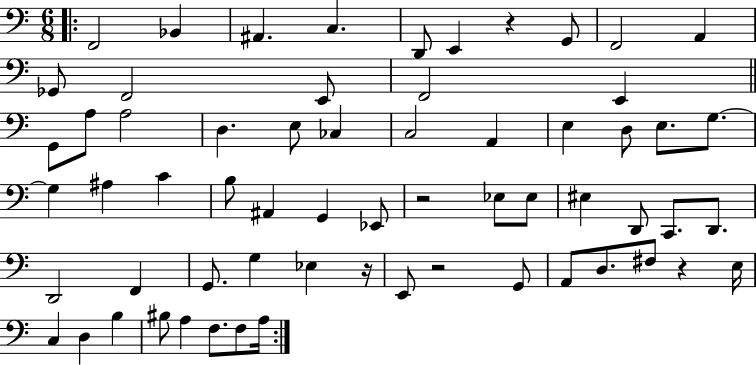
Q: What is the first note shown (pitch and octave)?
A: F2